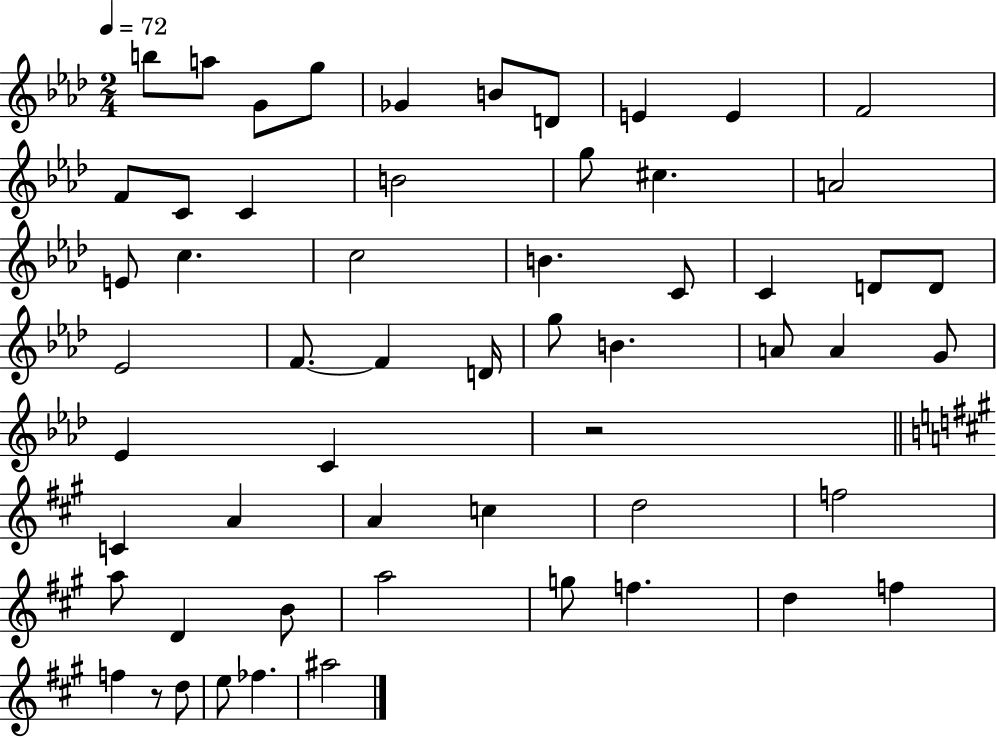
{
  \clef treble
  \numericTimeSignature
  \time 2/4
  \key aes \major
  \tempo 4 = 72
  b''8 a''8 g'8 g''8 | ges'4 b'8 d'8 | e'4 e'4 | f'2 | \break f'8 c'8 c'4 | b'2 | g''8 cis''4. | a'2 | \break e'8 c''4. | c''2 | b'4. c'8 | c'4 d'8 d'8 | \break ees'2 | f'8.~ f'4 d'16 | g''8 b'4. | a'8 a'4 g'8 | \break ees'4 c'4 | r2 | \bar "||" \break \key a \major c'4 a'4 | a'4 c''4 | d''2 | f''2 | \break a''8 d'4 b'8 | a''2 | g''8 f''4. | d''4 f''4 | \break f''4 r8 d''8 | e''8 fes''4. | ais''2 | \bar "|."
}